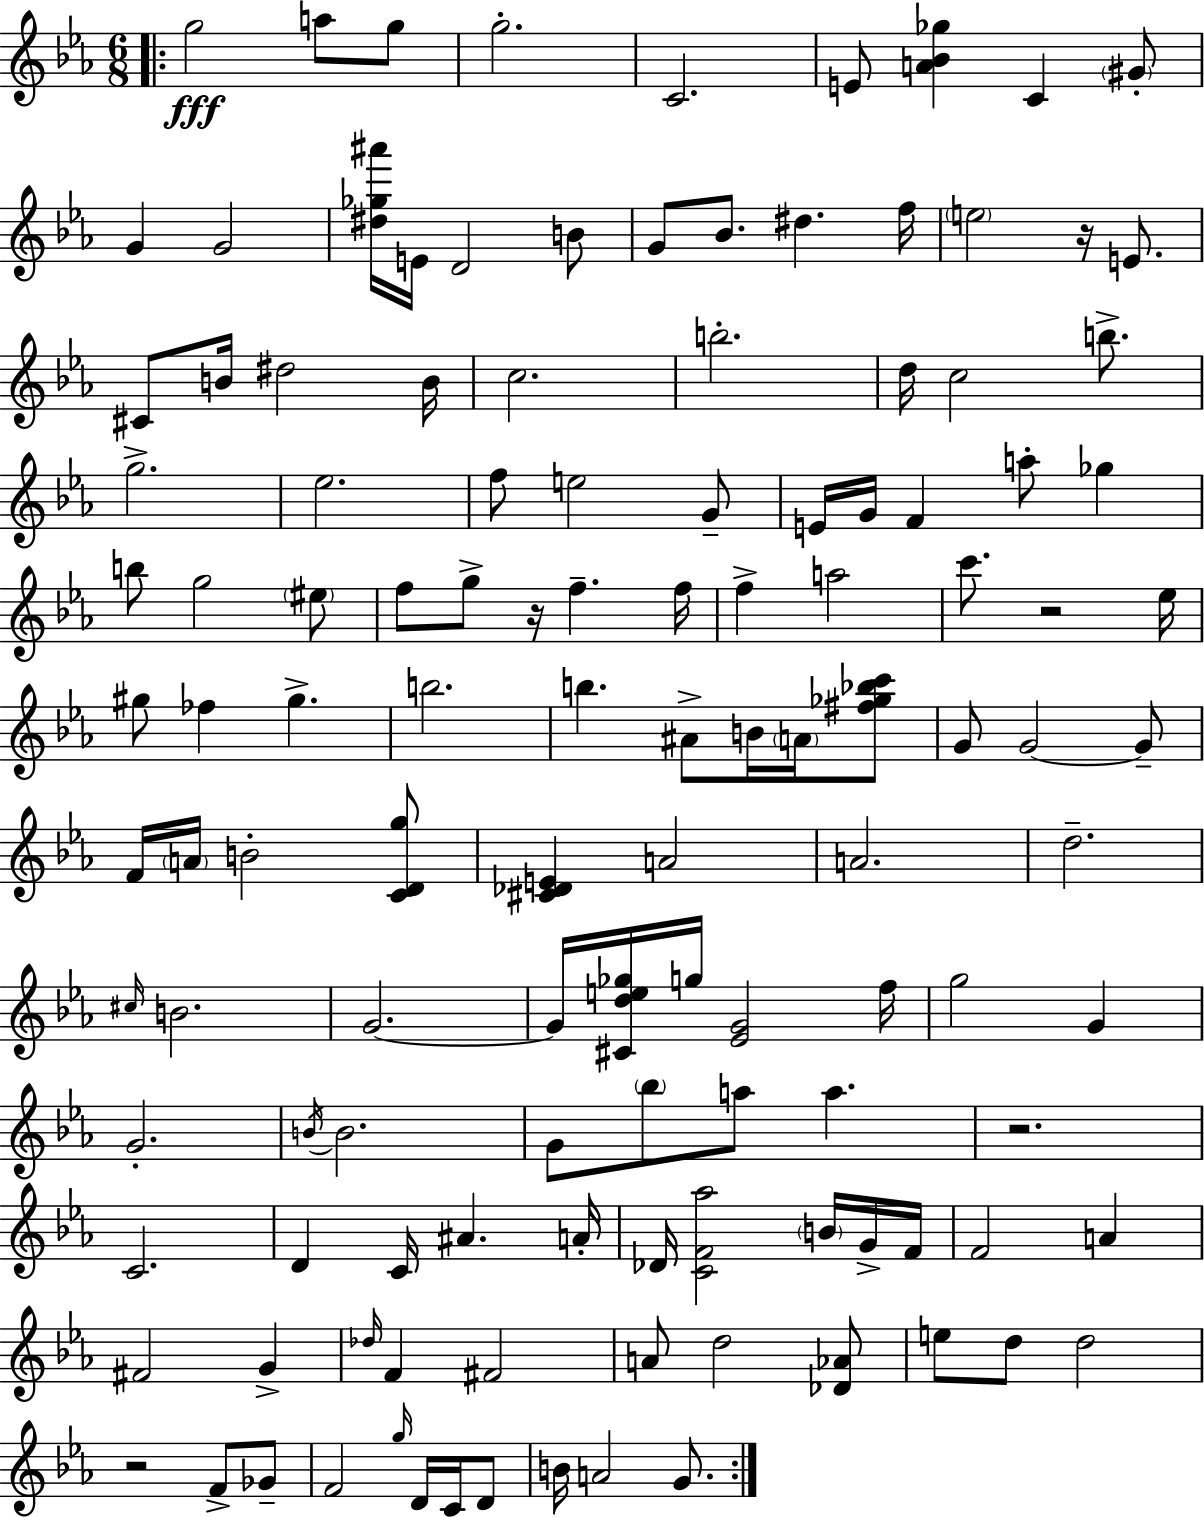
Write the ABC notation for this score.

X:1
T:
M:6/8
L:1/8
K:Cm
|: !fff!g4 =a g | .g6 | C6 | =E [=AB_g]2 C2 .^G |
G2 G4 | [^d_g^a']/2 =E/2 =D4 =B | G B3/2 ^d3 f/2 | =e4 z/2 =E3/2 |
^C =B/2 ^d4 =B/2 | c6 | .=b6 | d/2 c4 !accent!=b3/2 |
!accent!g6 | e6 | f =e4 !tenuto!G | =E/2 G/2 F2 .=a _g2 |
=b g4 ^e | f !accent!g z/2 !tenuto!f3 f/2 | !accent!f2 =a4 | c'3/2 z4 e/2 |
^g _f2 !accent!^g3 | =b6 | =b3 !accent!^A =B/2 =A/2 [^f_g_bc'] | G G4- !tenuto!G |
F/2 =A/2 .=B4 [CDg] | [^C_D=E]2 =A4 | =A6 | !tenuto!d6 |
{^c/2} =B6 | G6- | G/2 [^Cd=e_g]/2 =g/2 [_E=G]4 f/2 | g4 G2 |
.G6 | {/=B/2} =B6 | G b =a =a3 | z6 |
C6 | D2 C/2 ^A3 .=A/2 | _D/2 [CFa]4 =B/2 !accent!G/2 F/2 | F4 =A2 |
^F4 !accent!G2 | {_d/2} F2 ^F4 | =A d4 [_D_A] | =e d d4 |
z4 !accent!F !tenuto!_G | F4 {g/2} D/2 C/2 D | =B/2 =A4 G3/2 :|